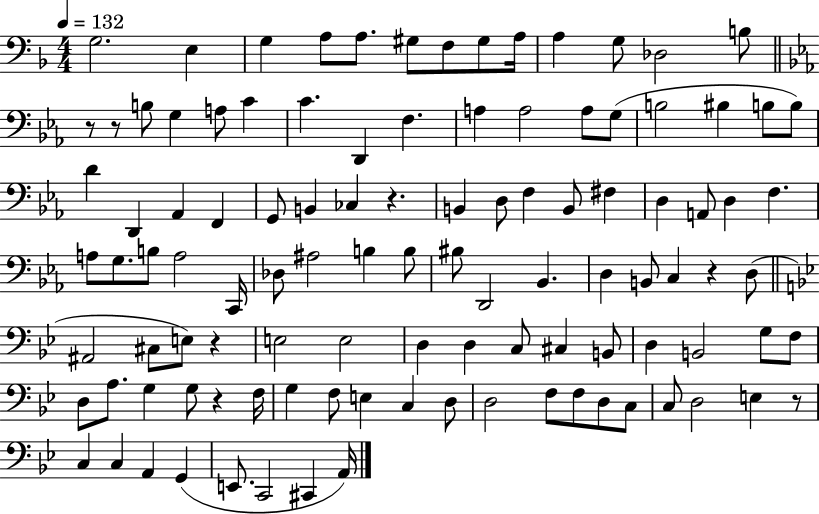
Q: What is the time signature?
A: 4/4